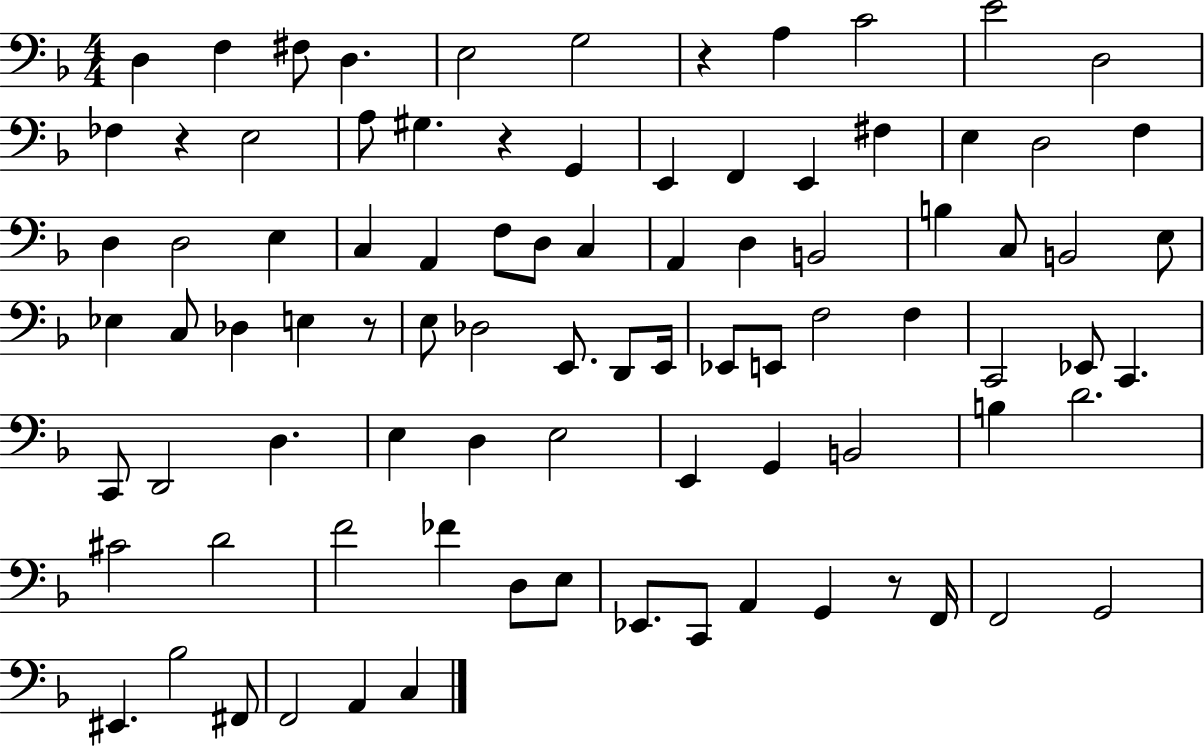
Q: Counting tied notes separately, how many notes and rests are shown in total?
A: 88